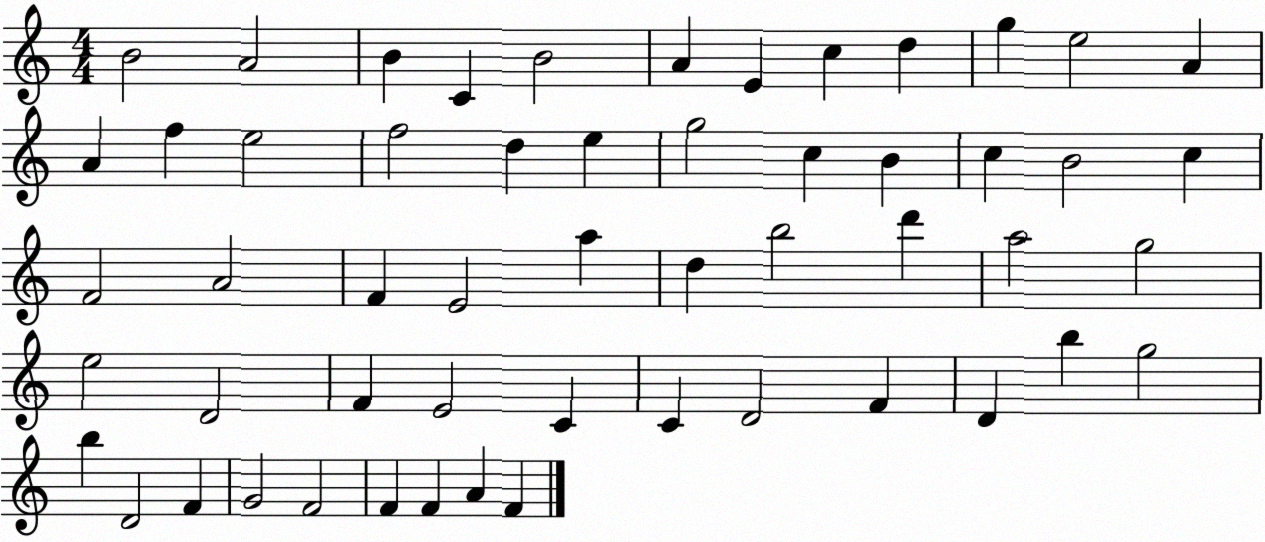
X:1
T:
M:4/4
L:1/8
K:C
B4 A4 | B2 C2 B4 | A2 E2 c2 d2 | g2 e4 A2 |
A2 f2 e4 | f4 d2 e2 | g4 c2 B2 | c2 B4 c2 |
F4 A4 | F2 E4 a2 | d2 b4 d'2 | a4 g4 |
e4 D4 | F2 E4 C2 | C2 D4 F2 | D2 b2 g4 |
b2 D4 F2 | G4 F4 | F2 F2 A2 F2 |]